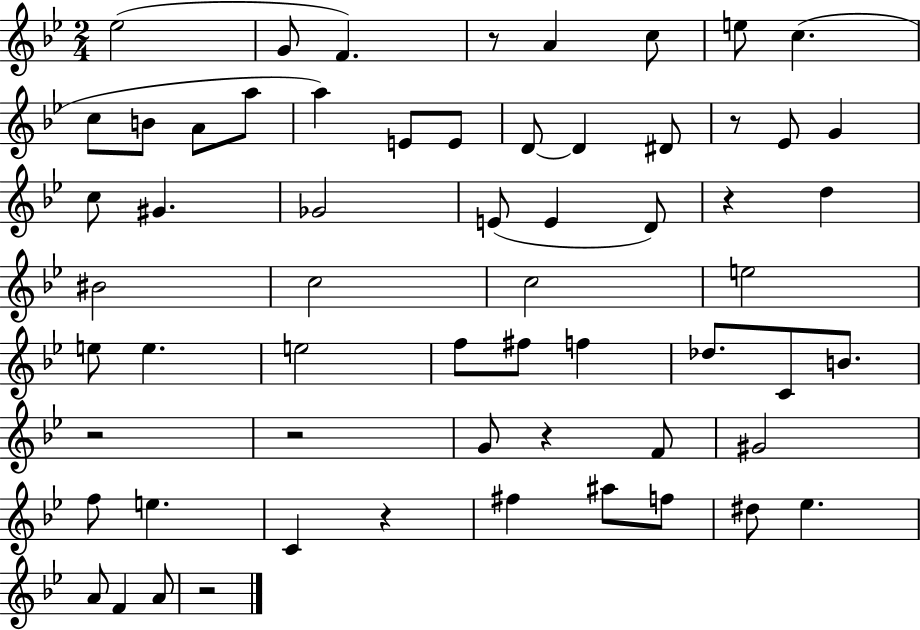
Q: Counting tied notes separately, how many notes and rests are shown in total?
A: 61